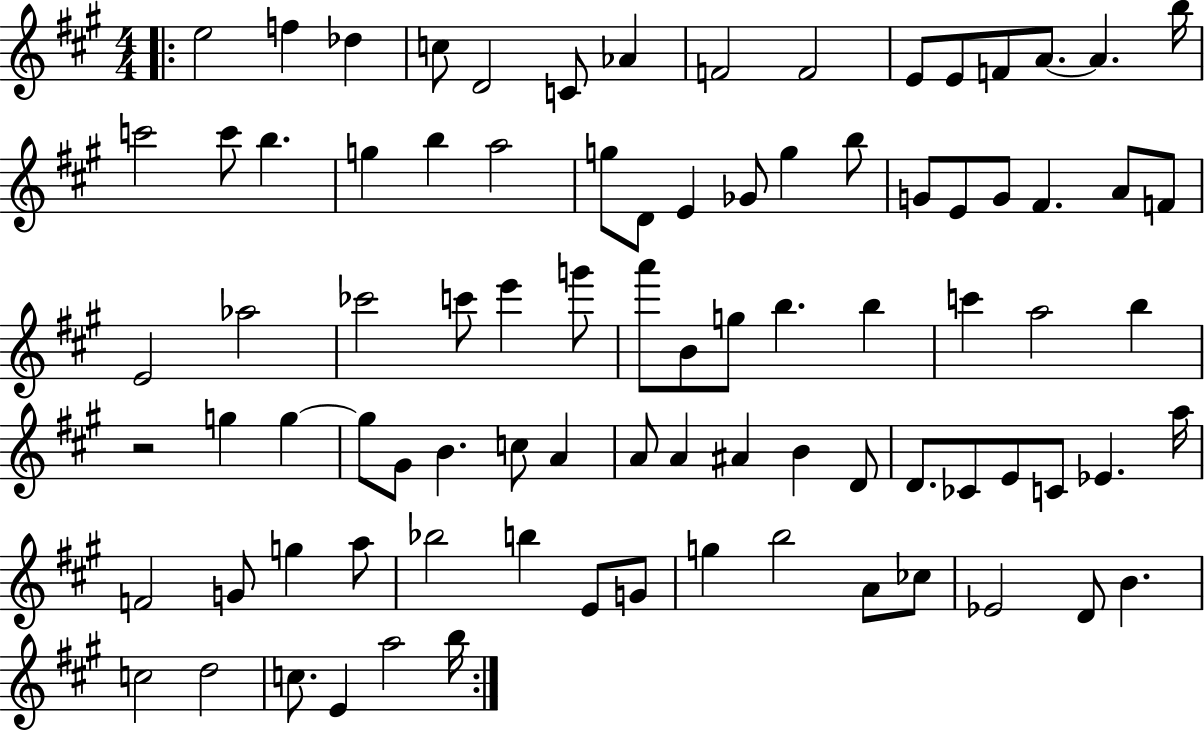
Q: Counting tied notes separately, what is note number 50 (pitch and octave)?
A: G5